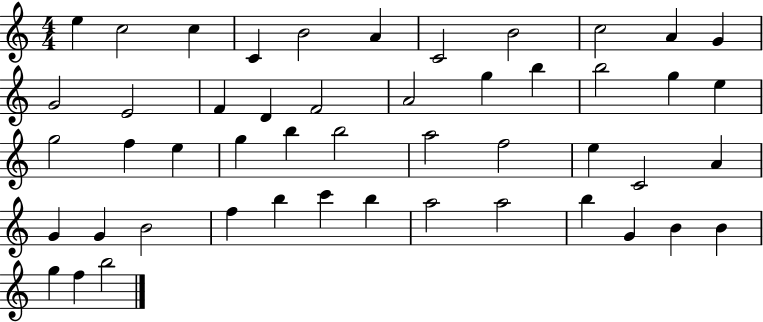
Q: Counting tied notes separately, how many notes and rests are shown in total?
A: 49